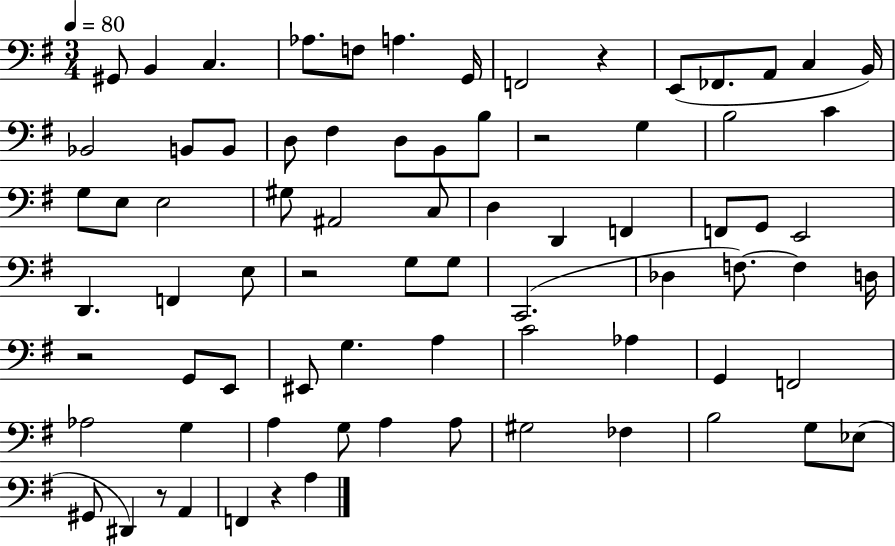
G#2/e B2/q C3/q. Ab3/e. F3/e A3/q. G2/s F2/h R/q E2/e Fb2/e. A2/e C3/q B2/s Bb2/h B2/e B2/e D3/e F#3/q D3/e B2/e B3/e R/h G3/q B3/h C4/q G3/e E3/e E3/h G#3/e A#2/h C3/e D3/q D2/q F2/q F2/e G2/e E2/h D2/q. F2/q E3/e R/h G3/e G3/e C2/h. Db3/q F3/e. F3/q D3/s R/h G2/e E2/e E#2/e G3/q. A3/q C4/h Ab3/q G2/q F2/h Ab3/h G3/q A3/q G3/e A3/q A3/e G#3/h Fb3/q B3/h G3/e Eb3/e G#2/e D#2/q R/e A2/q F2/q R/q A3/q